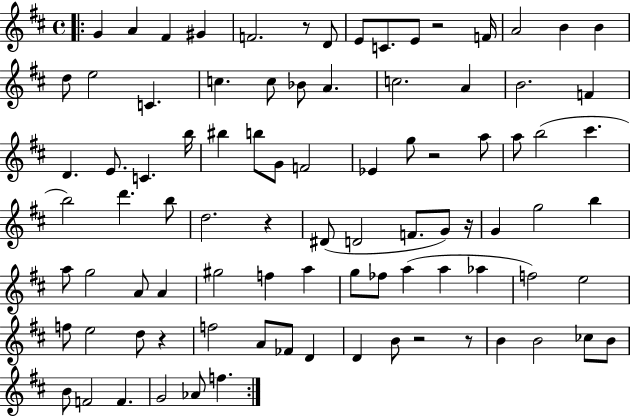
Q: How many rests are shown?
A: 8